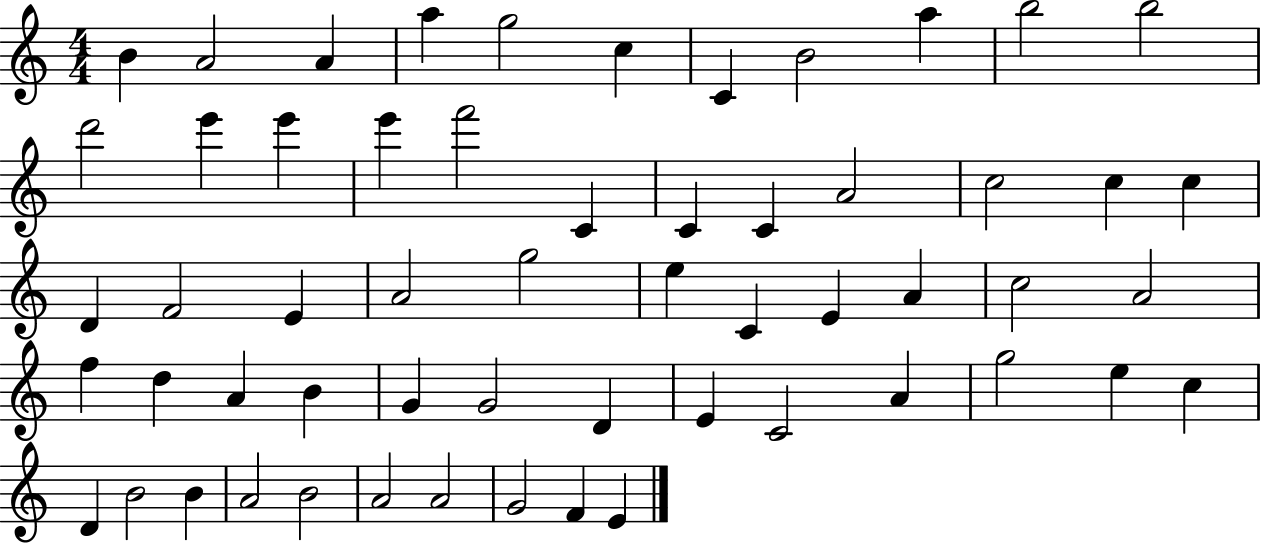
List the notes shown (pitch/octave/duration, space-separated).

B4/q A4/h A4/q A5/q G5/h C5/q C4/q B4/h A5/q B5/h B5/h D6/h E6/q E6/q E6/q F6/h C4/q C4/q C4/q A4/h C5/h C5/q C5/q D4/q F4/h E4/q A4/h G5/h E5/q C4/q E4/q A4/q C5/h A4/h F5/q D5/q A4/q B4/q G4/q G4/h D4/q E4/q C4/h A4/q G5/h E5/q C5/q D4/q B4/h B4/q A4/h B4/h A4/h A4/h G4/h F4/q E4/q